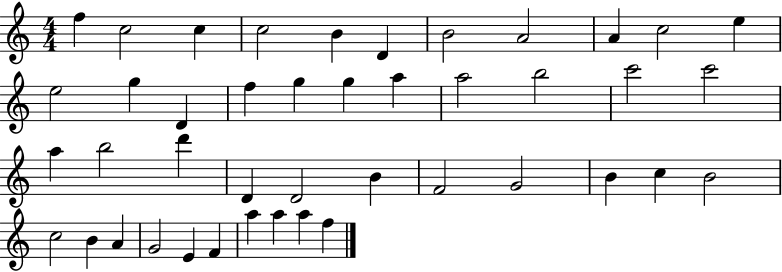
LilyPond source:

{
  \clef treble
  \numericTimeSignature
  \time 4/4
  \key c \major
  f''4 c''2 c''4 | c''2 b'4 d'4 | b'2 a'2 | a'4 c''2 e''4 | \break e''2 g''4 d'4 | f''4 g''4 g''4 a''4 | a''2 b''2 | c'''2 c'''2 | \break a''4 b''2 d'''4 | d'4 d'2 b'4 | f'2 g'2 | b'4 c''4 b'2 | \break c''2 b'4 a'4 | g'2 e'4 f'4 | a''4 a''4 a''4 f''4 | \bar "|."
}